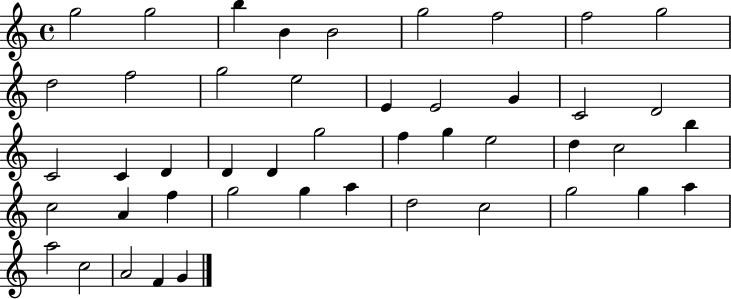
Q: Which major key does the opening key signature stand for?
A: C major